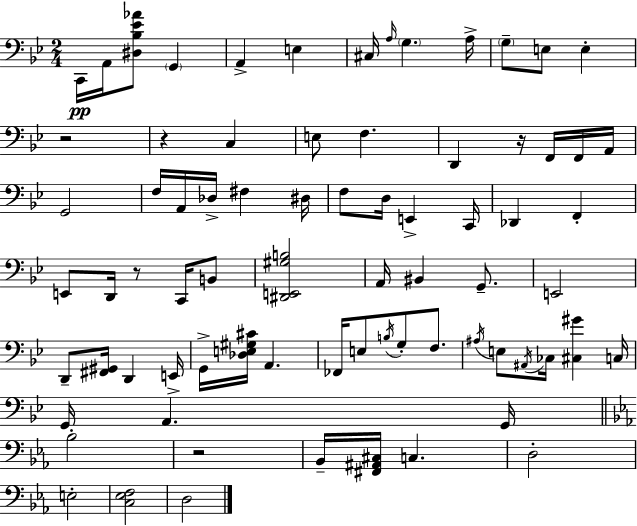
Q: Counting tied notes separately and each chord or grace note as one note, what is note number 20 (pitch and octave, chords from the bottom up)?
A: A2